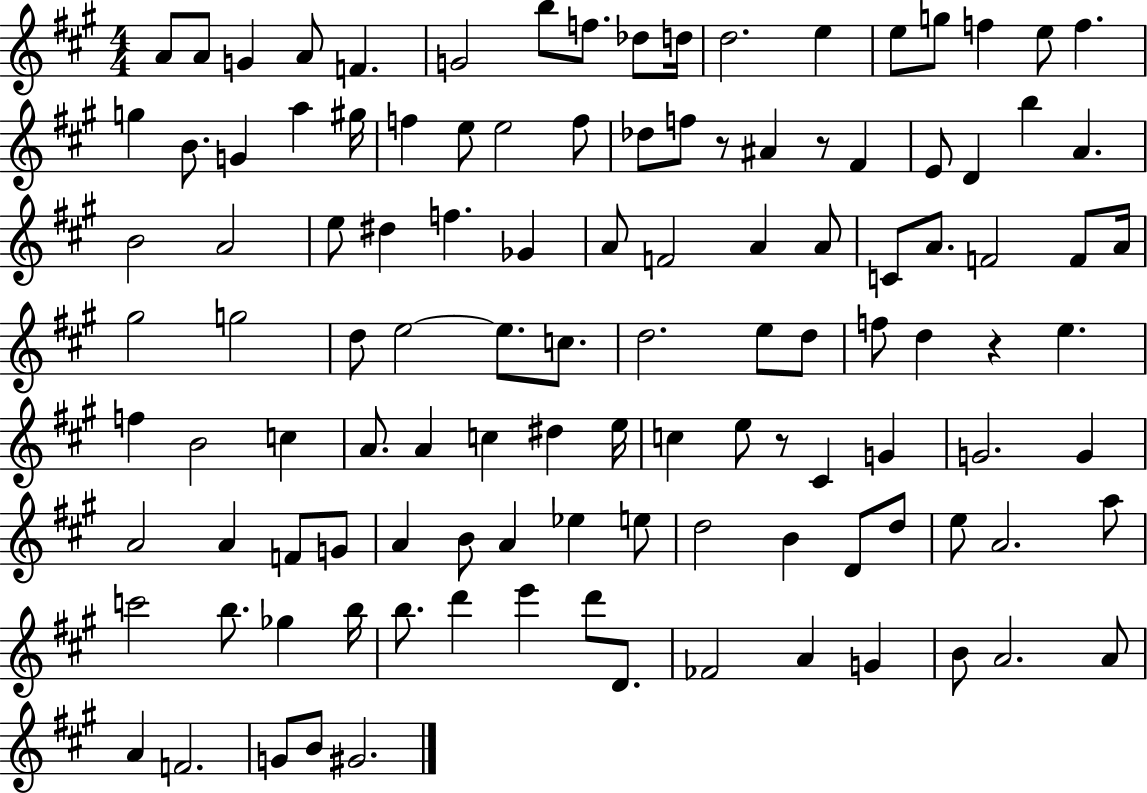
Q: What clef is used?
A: treble